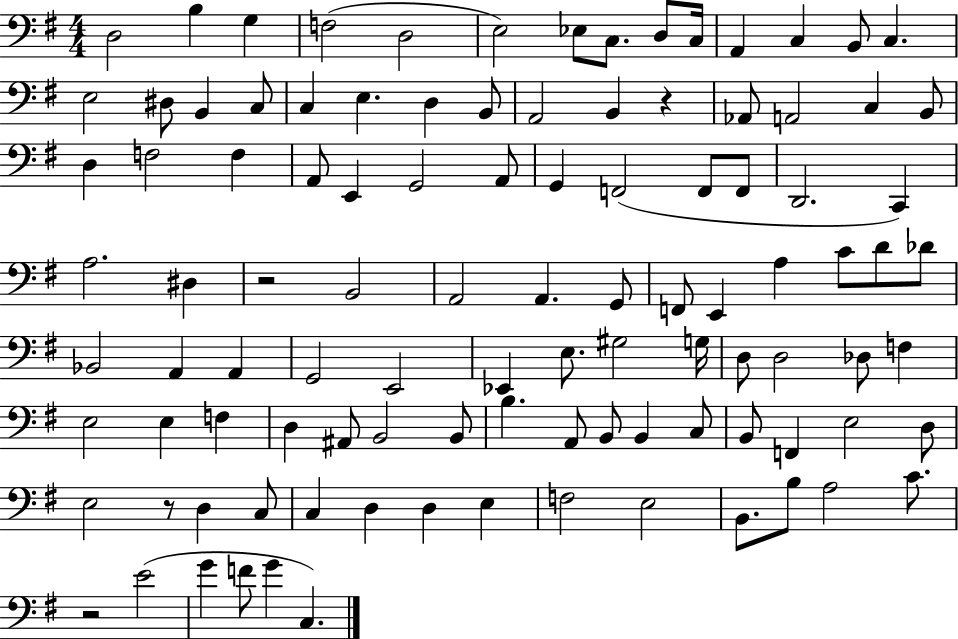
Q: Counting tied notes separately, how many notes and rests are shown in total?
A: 104